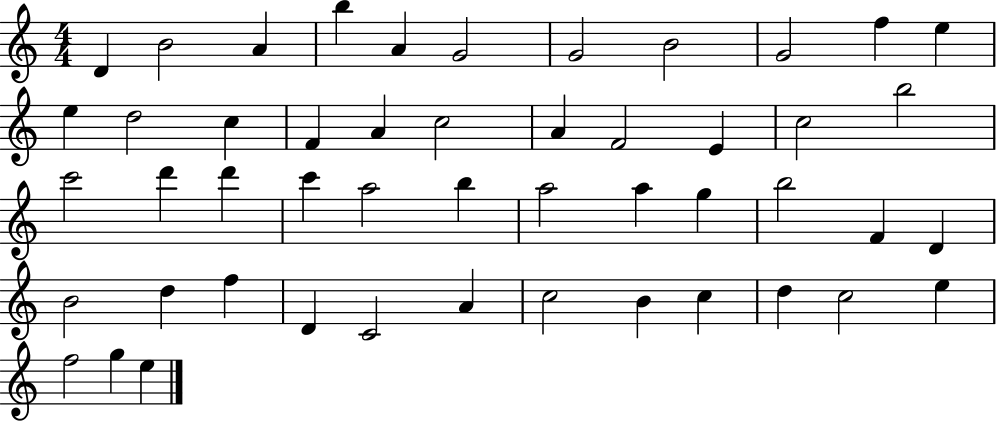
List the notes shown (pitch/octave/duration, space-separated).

D4/q B4/h A4/q B5/q A4/q G4/h G4/h B4/h G4/h F5/q E5/q E5/q D5/h C5/q F4/q A4/q C5/h A4/q F4/h E4/q C5/h B5/h C6/h D6/q D6/q C6/q A5/h B5/q A5/h A5/q G5/q B5/h F4/q D4/q B4/h D5/q F5/q D4/q C4/h A4/q C5/h B4/q C5/q D5/q C5/h E5/q F5/h G5/q E5/q